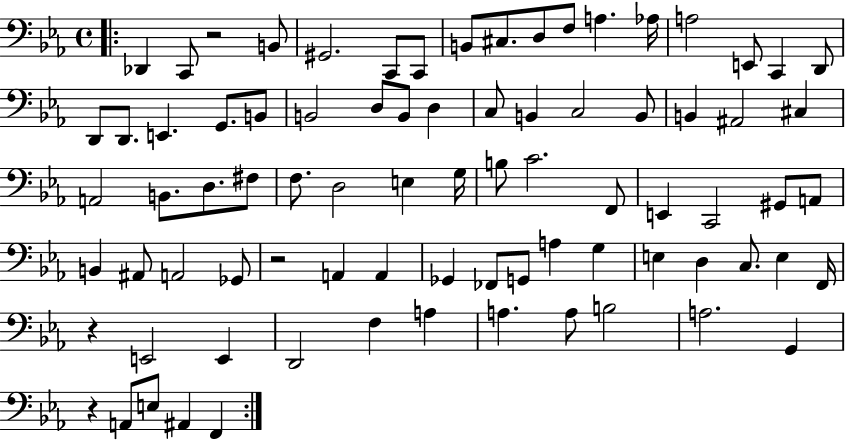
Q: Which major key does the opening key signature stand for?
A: Eb major